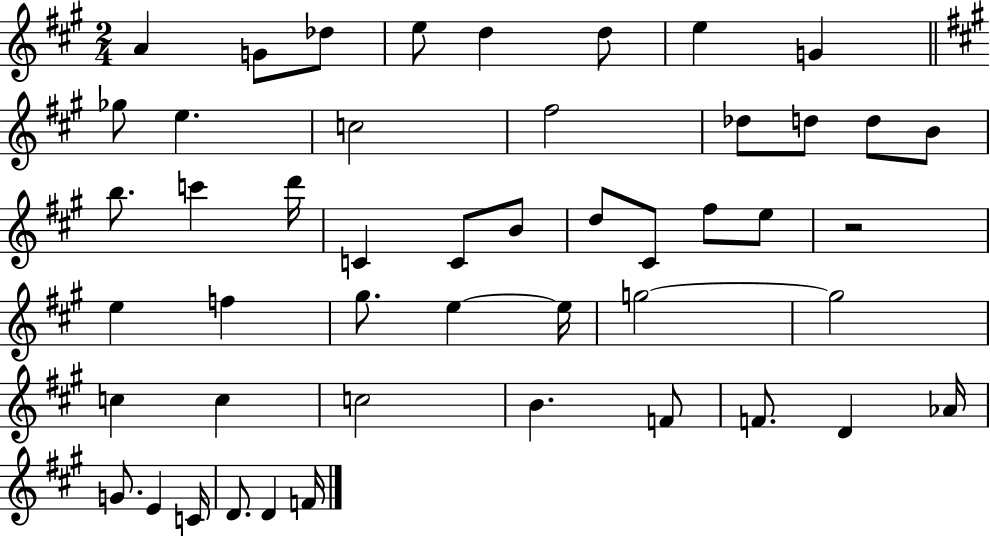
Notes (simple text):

A4/q G4/e Db5/e E5/e D5/q D5/e E5/q G4/q Gb5/e E5/q. C5/h F#5/h Db5/e D5/e D5/e B4/e B5/e. C6/q D6/s C4/q C4/e B4/e D5/e C#4/e F#5/e E5/e R/h E5/q F5/q G#5/e. E5/q E5/s G5/h G5/h C5/q C5/q C5/h B4/q. F4/e F4/e. D4/q Ab4/s G4/e. E4/q C4/s D4/e. D4/q F4/s